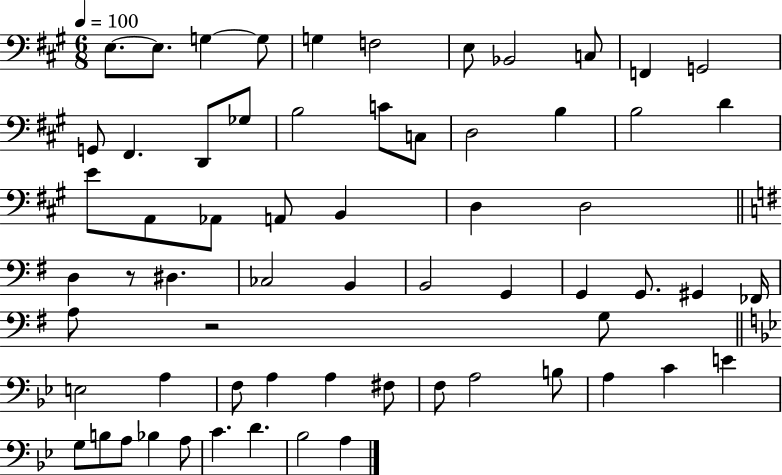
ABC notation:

X:1
T:
M:6/8
L:1/8
Q:1/4=100
K:A clef=bass
E,3/2- E,3/2 =G,2- =G, | =G,2 =F,4 | E, _B,,4 =C, | =F,,2 =G,,4 |
=G,, F,,3 D,, _G, | B,4 =C =C, | D,4 B,2 | B,4 D2 |
E A,, _A,, =A,, B,,2 | D,2 D,4 ||
K:Em clef=bass
D,2 z ^D,3 | _C,4 B,,2 | B,,4 G,,2 | G,,2 G,,3/2 ^G,,2 _F,,/2 |
A, z4 G, ||
K:Bb clef=bass
=E,4 A,2 | F, A,2 A,2 ^F, | F, A,4 =B, | A,2 C2 =E2 |
G, =B, A, _B,2 A, | C3 D3 | B,4 A,2 |]